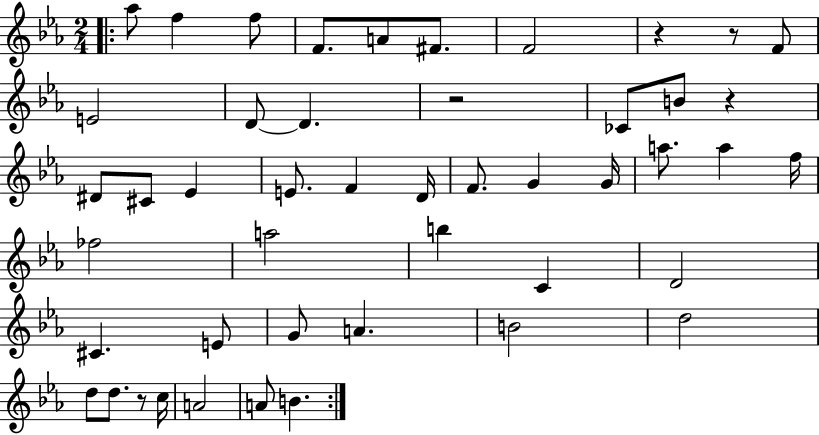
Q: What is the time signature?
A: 2/4